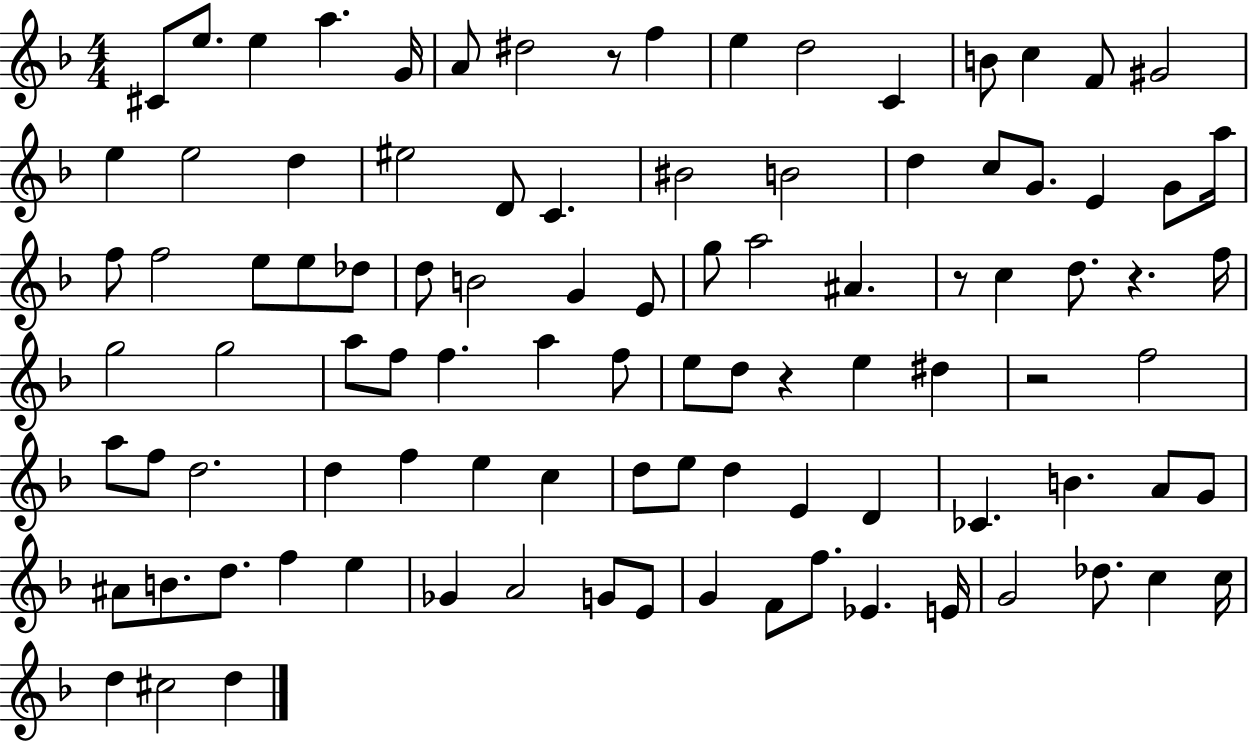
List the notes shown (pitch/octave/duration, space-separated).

C#4/e E5/e. E5/q A5/q. G4/s A4/e D#5/h R/e F5/q E5/q D5/h C4/q B4/e C5/q F4/e G#4/h E5/q E5/h D5/q E#5/h D4/e C4/q. B#4/h B4/h D5/q C5/e G4/e. E4/q G4/e A5/s F5/e F5/h E5/e E5/e Db5/e D5/e B4/h G4/q E4/e G5/e A5/h A#4/q. R/e C5/q D5/e. R/q. F5/s G5/h G5/h A5/e F5/e F5/q. A5/q F5/e E5/e D5/e R/q E5/q D#5/q R/h F5/h A5/e F5/e D5/h. D5/q F5/q E5/q C5/q D5/e E5/e D5/q E4/q D4/q Cb4/q. B4/q. A4/e G4/e A#4/e B4/e. D5/e. F5/q E5/q Gb4/q A4/h G4/e E4/e G4/q F4/e F5/e. Eb4/q. E4/s G4/h Db5/e. C5/q C5/s D5/q C#5/h D5/q